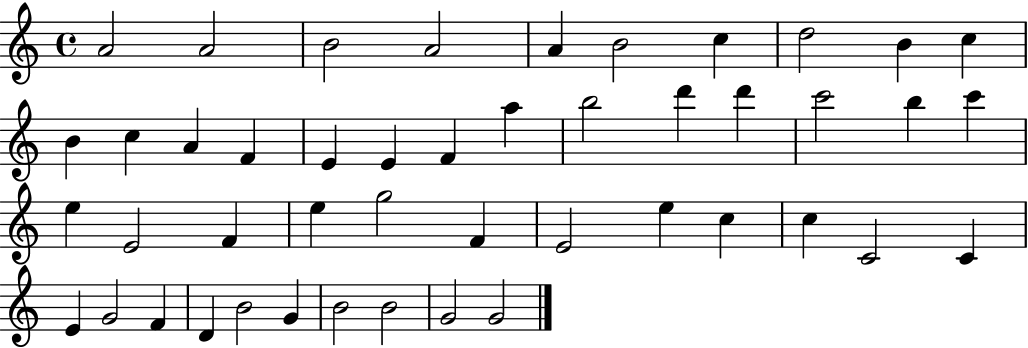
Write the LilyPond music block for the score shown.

{
  \clef treble
  \time 4/4
  \defaultTimeSignature
  \key c \major
  a'2 a'2 | b'2 a'2 | a'4 b'2 c''4 | d''2 b'4 c''4 | \break b'4 c''4 a'4 f'4 | e'4 e'4 f'4 a''4 | b''2 d'''4 d'''4 | c'''2 b''4 c'''4 | \break e''4 e'2 f'4 | e''4 g''2 f'4 | e'2 e''4 c''4 | c''4 c'2 c'4 | \break e'4 g'2 f'4 | d'4 b'2 g'4 | b'2 b'2 | g'2 g'2 | \break \bar "|."
}